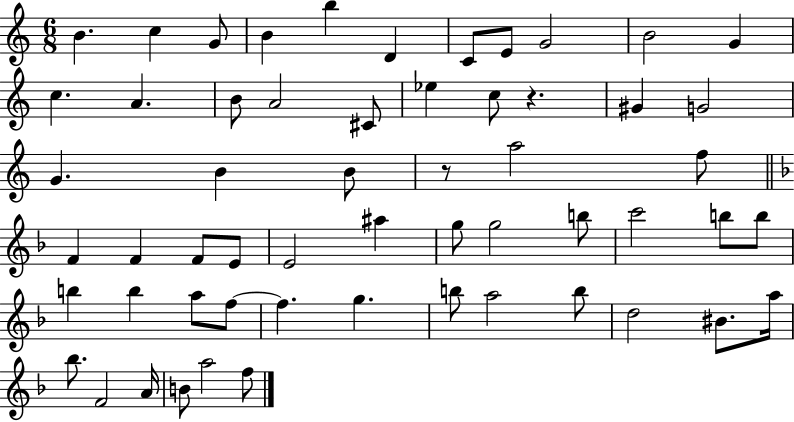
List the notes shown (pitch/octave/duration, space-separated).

B4/q. C5/q G4/e B4/q B5/q D4/q C4/e E4/e G4/h B4/h G4/q C5/q. A4/q. B4/e A4/h C#4/e Eb5/q C5/e R/q. G#4/q G4/h G4/q. B4/q B4/e R/e A5/h F5/e F4/q F4/q F4/e E4/e E4/h A#5/q G5/e G5/h B5/e C6/h B5/e B5/e B5/q B5/q A5/e F5/e F5/q. G5/q. B5/e A5/h B5/e D5/h B#4/e. A5/s Bb5/e. F4/h A4/s B4/e A5/h F5/e